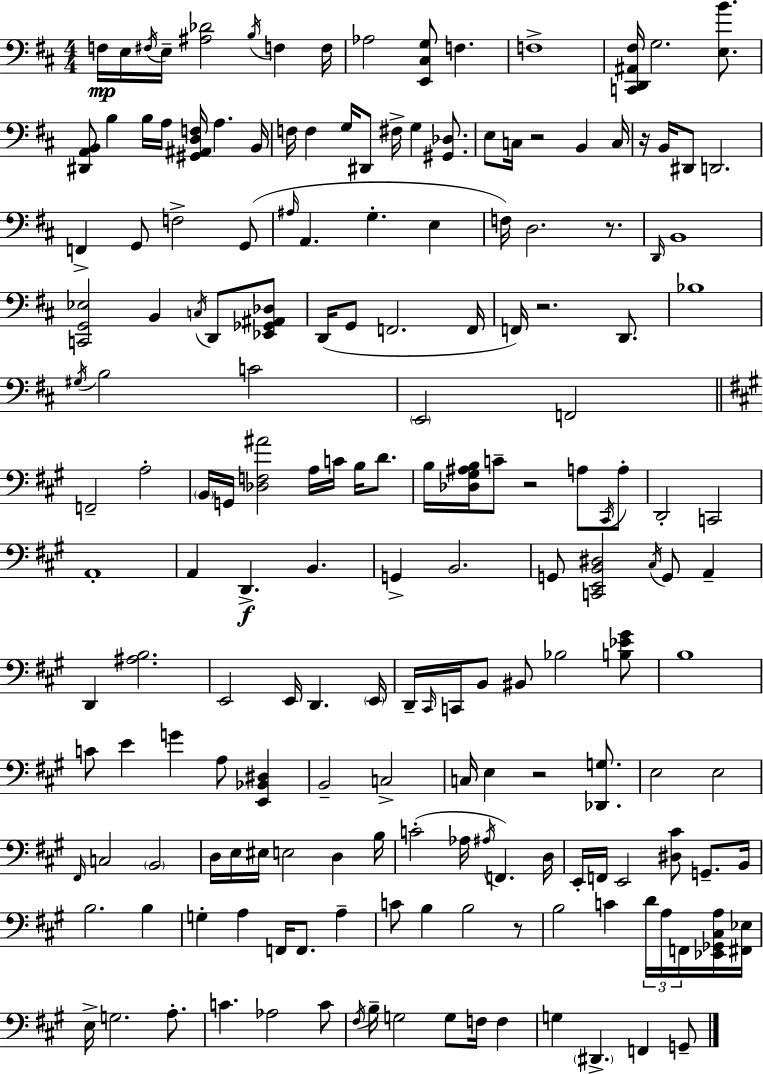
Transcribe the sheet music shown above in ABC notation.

X:1
T:
M:4/4
L:1/8
K:D clef=bass
!mp!=F,/2 E,/2 {/^F,/2} !tenuto!E,/2 [^A,_D]4 {/B,/2} =F,2 =F,/2 | _A,4 [E,,C,G,] =F,3 | !accent!=F,8 | [=C,,D,,^A,,F,]/2 G,6 [E,B]3/2 |
[^D,,A,,B,,] B,2 B,/2 A,/2 [^G,,^A,,=D,=F,]/2 =A,3 B,,/2 | =F,/2 =F,2 G,/2 ^D,, !accent!^F,/2 G,2 [^G,,_D,]3/2 | E, =C,/2 z4 B,,2 =C,/2 | z/2 B,,/2 ^D,, =D,,6 |
!accent!=F,,2 G,, !accent!=F,4 (G,, | {^A,/2} =A,,3 .G,3 E,2 | =F,/2) D,6 z3/2 | {D,,/2} B,,8 |
[=C,,G,,_E,]4 B,,2 {/=C,/2} D,, [_E,,_G,,^A,,_D,] | (D,,/2 G,, =F,,6 =F,,/2 | =F,,/2) z6 D,,3/2 | _B,8 |
{/^G,/2} B,4 =C4 | E,,4 =F,,4 ||
K:A clef=bass
!tenuto!=F,,4 .A,4 | B,,/2 =G,,/2 [_D,=F,^A]4 =A,/2 =C/2 B,/2 =D3/2 | B,/2 [_D,G,^A,B,]/2 !tenuto!=C z4 =A, {/^C,,/2} .=A, | .D,,4 =C,,4 |
.A,,8 | A,,2 !f!!accent!D,,3 B,,3 | !accent!=G,,2 B,,6 | =G,, [=C,,E,,B,,^D,]4 {/^C,/2} =G,, !tenuto!A,,2 |
D,,2 [^A,B,]6 | E,,4 E,,/2 D,,3 E,,/2 | !tenuto!D,,/2 {C,,/2} =C,,/2 B,, ^B,, _B,4 [=B,_EG] | B,8 |
=C E2 =G2 A, [E,,_B,,^D,]2 | !tenuto!B,,4 !accent!=C,4 | =C,/2 E,2 z4 [_D,,=G,]3/2 | E,4 E,4 |
{F,,/2} =C,4 B,,4 | D,/2 E,/2 ^E,/2 =E,4 D,2 B,/2 | (.=C4 _A,/2 {/^A,/2} =F,,3) D,/2 | .E,,/2 =F,,/2 E,,4 [^D,C] !tenuto!=G,,3/2 B,,/2 |
B,6 B,2 | .=G,2 A,2 =F,,/2 =F,,3/2 !tenuto!A,2 | =C B,2 B,4 z | B,4 =C2 (3D/2 A,/2 =F,,/2 [_E,,_G,,^C,A,]/2 [^F,,_E,]/2 |
!accent!E,/2 =G,6 .A,3/2 | =C3 _A,4 =C | {/F,/2} !tenuto!B,/2 =G,4 =G, =F,/2 =F,2 | =G,2 !accent!^D,,3 =F,,2 !tenuto!=G,, |]